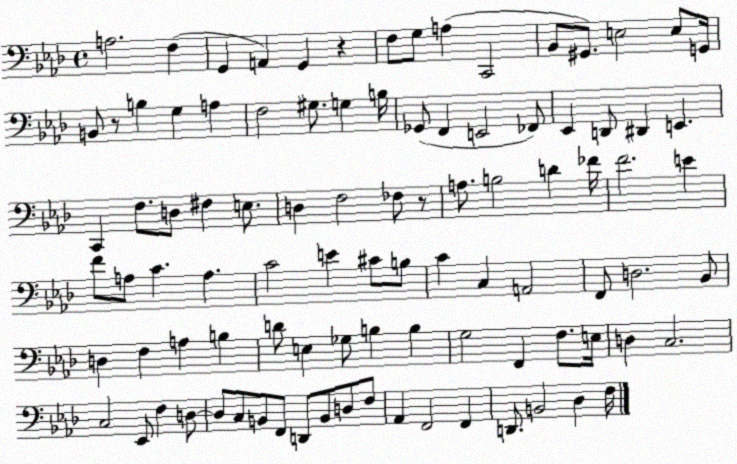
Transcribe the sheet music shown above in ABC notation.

X:1
T:
M:C
L:1/8
K:Ab clef=bass
=A,6 (F,2 | G,,2 =A,,2) G,,2 z2 | F, G, (=A,2 C,,4 | B,, ^G,,3/2) =E,4 =E, =G,,/2 |
=B,, z =B,2 G,2 =A,2 | F,4 ^G,3/2 =G,2 =B,/2 | (_G,, F,,2 =E,,4 _F,,) | E,,2 =D,, ^D,,2 =E,,3 |
C,,2 F,3/2 =D, ^F,2 =E,3/2 | =D,2 F,4 _F, z | =A,3/2 =B,4 =D2 _F/2 | F6 =E2 |
F =A, C3 =A,3 | C4 =E2 ^C =B, | C2 C,2 =A,,4 | F,, =D,6 B,, |
=D,2 F,2 =A,2 =B,2 | =D =E,2 _G, =B,2 =B,2 | G,4 F,,2 F,3/2 =E,/2 | =D,2 C,6 |
C,4 E,, F,2 =D,- | =D, C, =B,, F,, =D,, =B,, =D, F, | A,,2 F,,4 F,,2 | =D,,3/2 =B,,4 _D,2 F,/2 |]